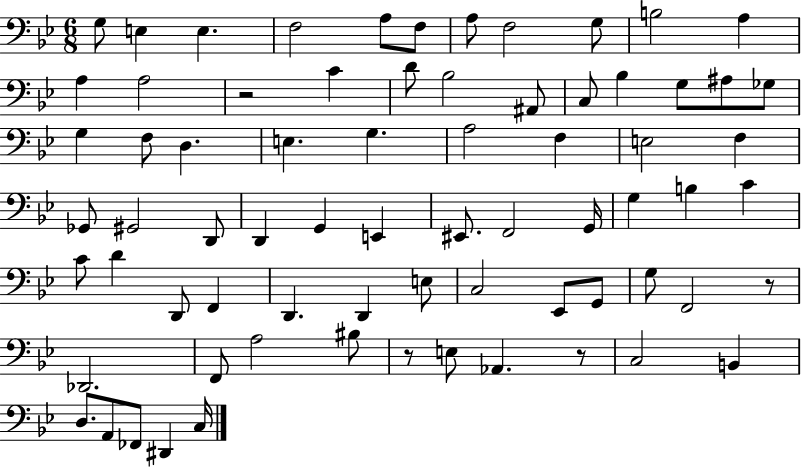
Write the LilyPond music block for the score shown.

{
  \clef bass
  \numericTimeSignature
  \time 6/8
  \key bes \major
  g8 e4 e4. | f2 a8 f8 | a8 f2 g8 | b2 a4 | \break a4 a2 | r2 c'4 | d'8 bes2 ais,8 | c8 bes4 g8 ais8 ges8 | \break g4 f8 d4. | e4. g4. | a2 f4 | e2 f4 | \break ges,8 gis,2 d,8 | d,4 g,4 e,4 | eis,8. f,2 g,16 | g4 b4 c'4 | \break c'8 d'4 d,8 f,4 | d,4. d,4 e8 | c2 ees,8 g,8 | g8 f,2 r8 | \break des,2. | f,8 a2 bis8 | r8 e8 aes,4. r8 | c2 b,4 | \break d8. a,8 fes,8 dis,4 c16 | \bar "|."
}